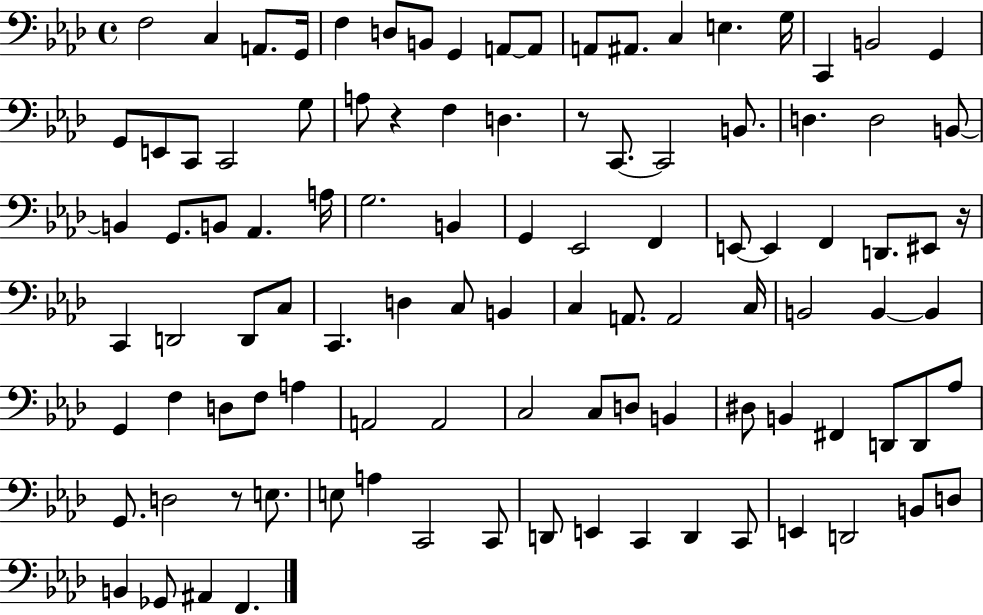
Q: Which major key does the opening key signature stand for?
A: Ab major